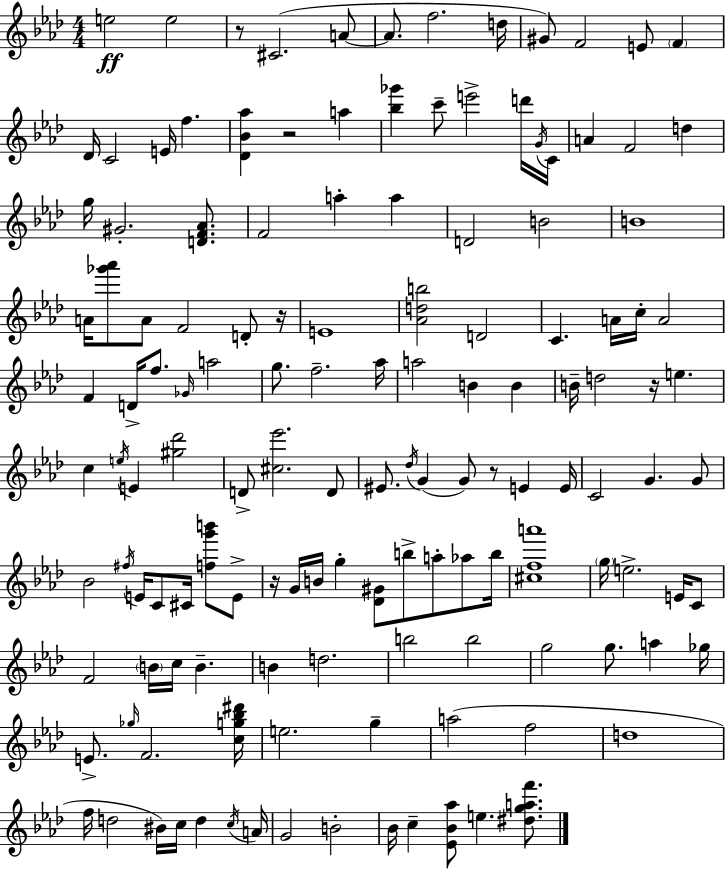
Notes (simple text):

E5/h E5/h R/e C#4/h. A4/e A4/e. F5/h. D5/s G#4/e F4/h E4/e F4/q Db4/s C4/h E4/s F5/q. [Db4,Bb4,Ab5]/q R/h A5/q [Bb5,Gb6]/q C6/e E6/h D6/s {G4/s} C4/s A4/q F4/h D5/q G5/s G#4/h. [D4,F4,Ab4]/e. F4/h A5/q A5/q D4/h B4/h B4/w A4/s [Gb6,Ab6]/e A4/e F4/h D4/e R/s E4/w [Ab4,D5,B5]/h D4/h C4/q. A4/s C5/s A4/h F4/q D4/s F5/e. {Gb4/s} A5/h G5/e. F5/h. Ab5/s A5/h B4/q B4/q B4/s D5/h R/s E5/q. C5/q {E5/s} E4/q [G#5,Db6]/h D4/e [C#5,Eb6]/h. D4/e E#4/e. {Db5/s} G4/q G4/e R/e E4/q E4/s C4/h G4/q. G4/e Bb4/h {F#5/s} E4/s C4/e C#4/s [F5,G6,B6]/e E4/e R/s G4/s B4/s G5/q [Db4,G#4]/e B5/e A5/e Ab5/e B5/s [C#5,F5,A6]/w G5/s E5/h. E4/s C4/e F4/h B4/s C5/s B4/q. B4/q D5/h. B5/h B5/h G5/h G5/e. A5/q Gb5/s E4/e. {Gb5/s} F4/h. [C5,G5,Bb5,D#6]/s E5/h. G5/q A5/h F5/h D5/w F5/s D5/h B#4/s C5/s D5/q {C5/s} A4/s G4/h B4/h Bb4/s C5/q [Eb4,Bb4,Ab5]/e E5/q. [D#5,G5,A5,F6]/e.